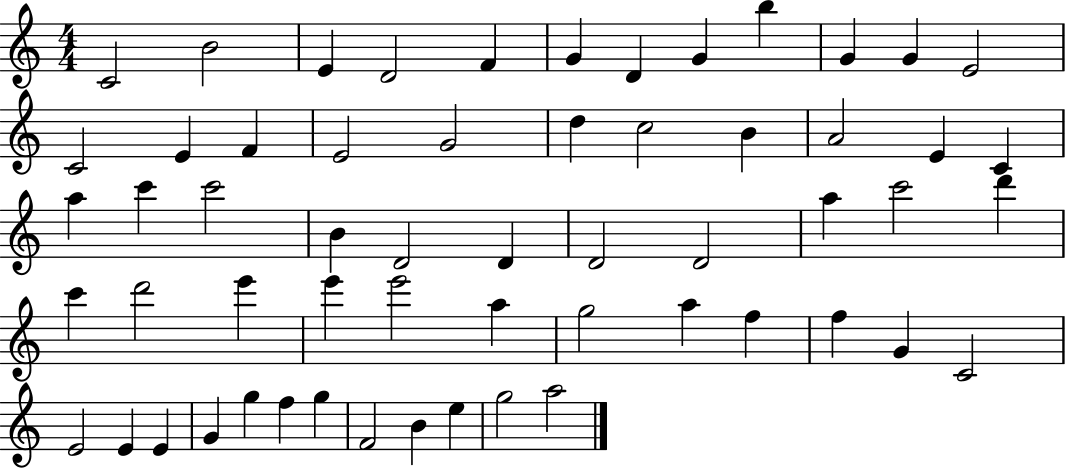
X:1
T:
M:4/4
L:1/8
K:C
C4 B4 | E2 D4 F2 | G2 D2 G2 b2 | G2 G2 E4 |
C4 E2 F2 | E4 G4 | d2 c4 B2 | A4 E2 C2 |
a2 c'2 c'4 | B2 D4 D2 | D4 D4 | a2 c'4 d'2 |
c'2 d'4 e'2 | e'2 e'4 a2 | g4 a2 f2 | f2 G2 C4 |
E4 E2 E2 | G2 g2 f2 g2 | F4 B2 e2 | g4 a4 |]